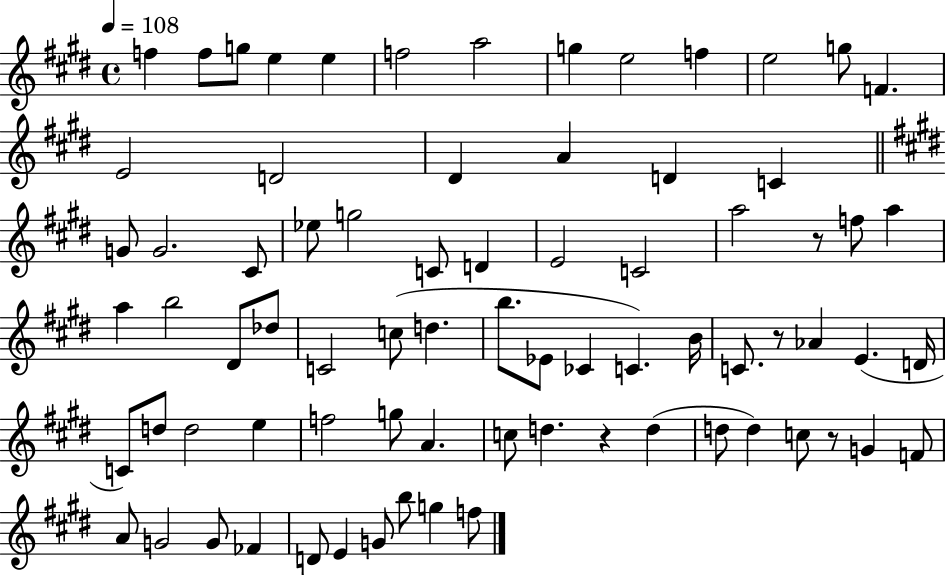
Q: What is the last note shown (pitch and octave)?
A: F5